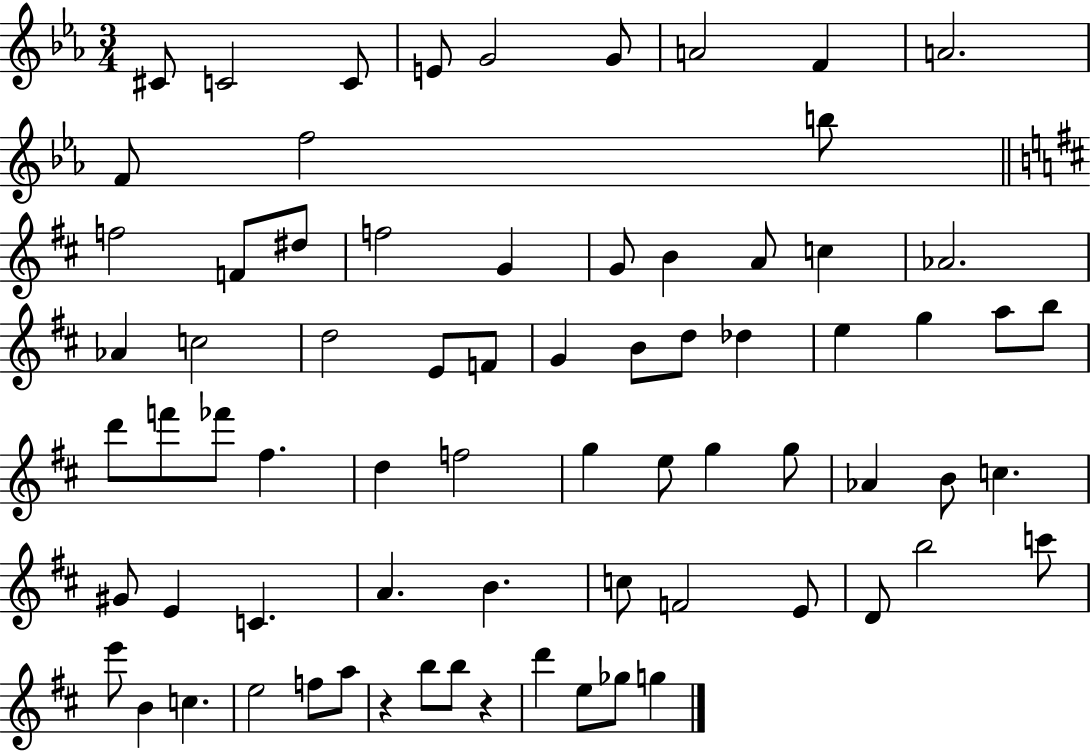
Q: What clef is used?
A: treble